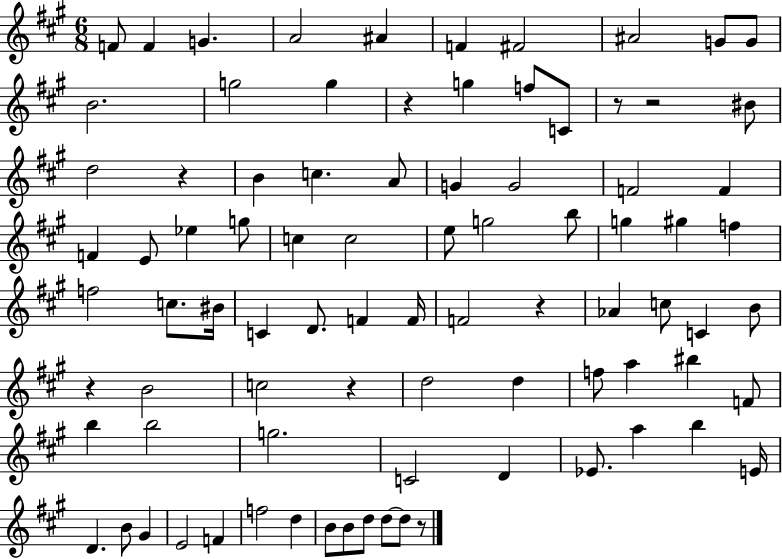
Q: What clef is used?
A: treble